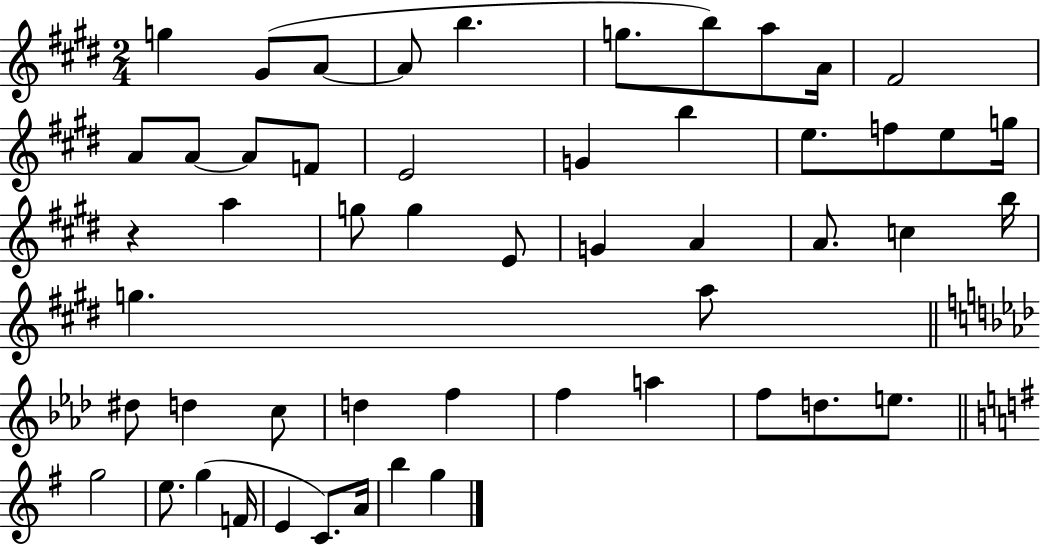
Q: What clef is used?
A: treble